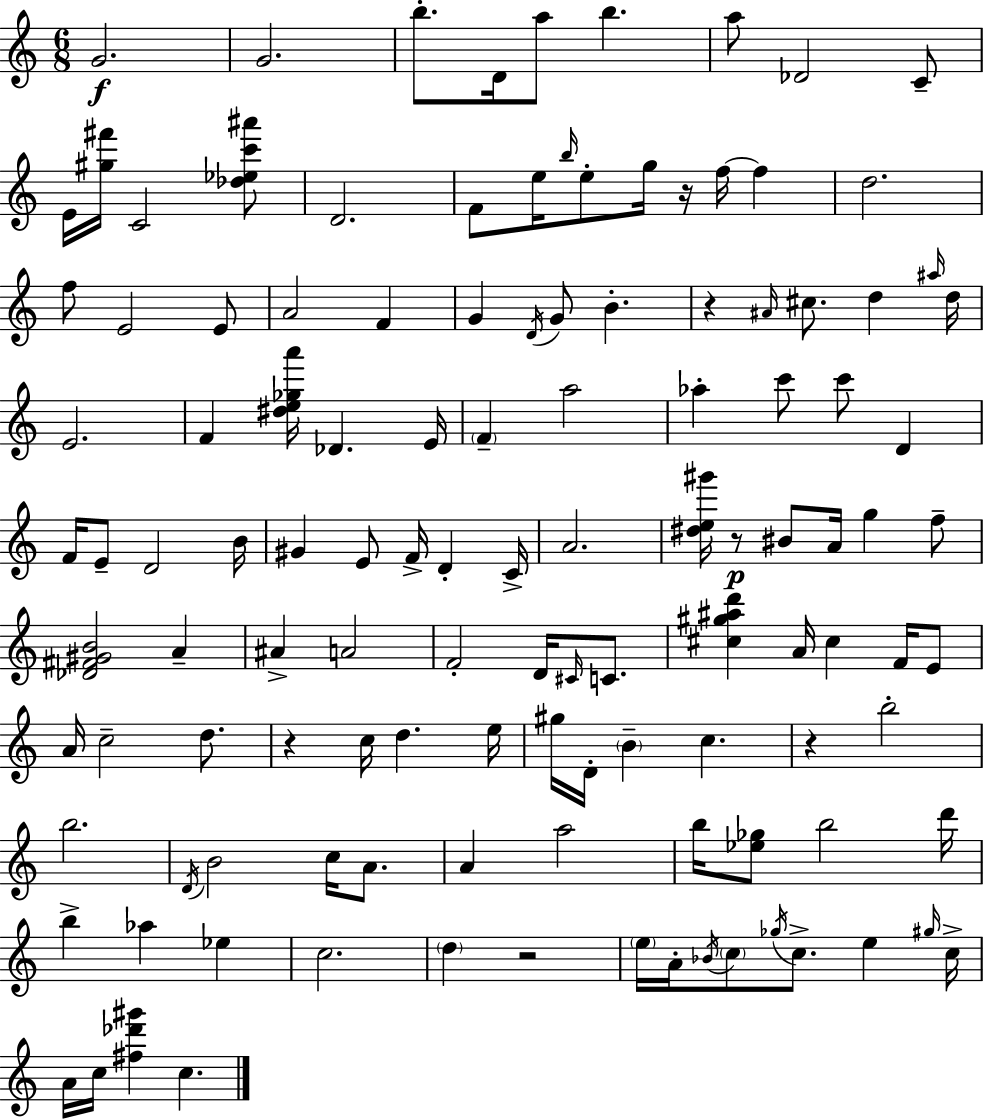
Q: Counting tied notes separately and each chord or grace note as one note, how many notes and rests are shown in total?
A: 121